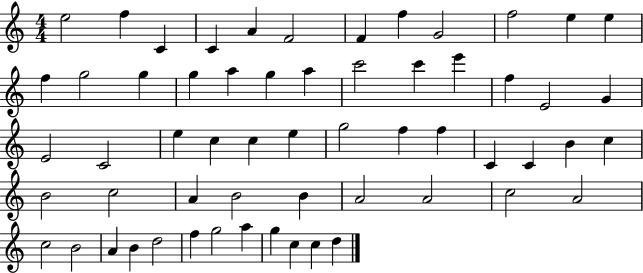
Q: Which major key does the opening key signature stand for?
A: C major